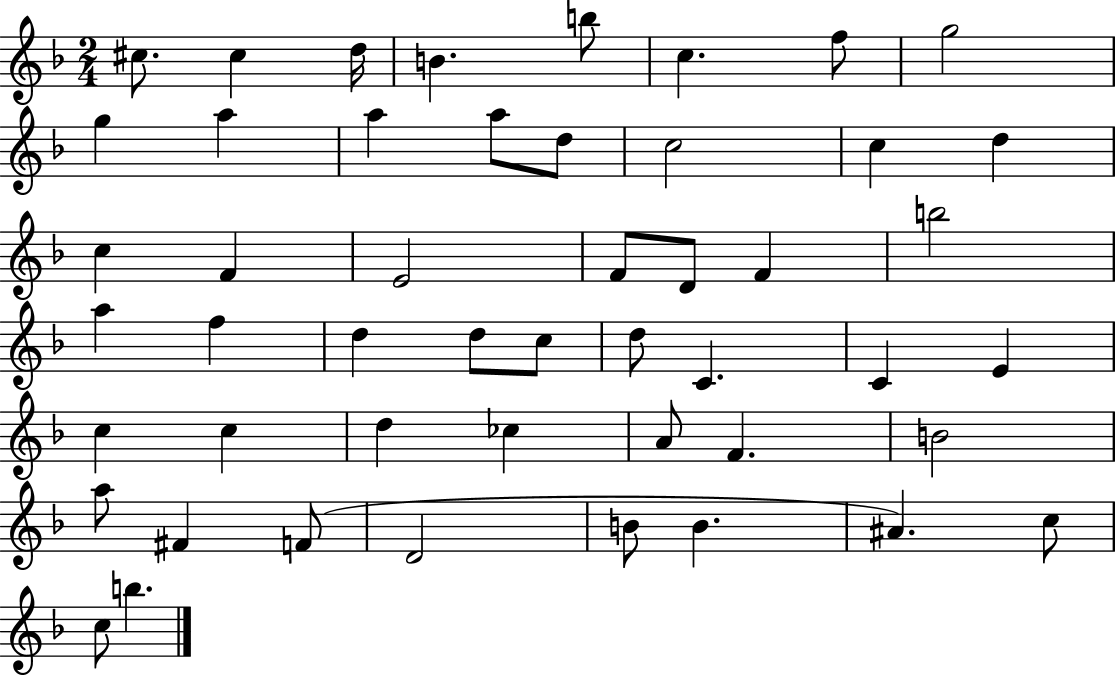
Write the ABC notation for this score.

X:1
T:
M:2/4
L:1/8
K:F
^c3/2 ^c2 d/2 | =B3 =b | c3 f | g4 |
g2 a2 | a2 a d | c4 | c2 d2 |
c2 F2 | E4 | F D F2 | =b4 |
a2 f2 | d2 d c | d C3 | C2 E2 |
c2 c2 | d2 _c2 | A F3 | =B4 |
a ^F2 (=F | D4 | =B =B3 | ^A3) c |
c =b3 |]